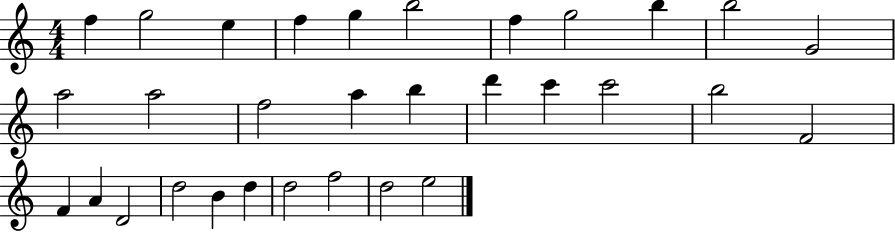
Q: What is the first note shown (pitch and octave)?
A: F5